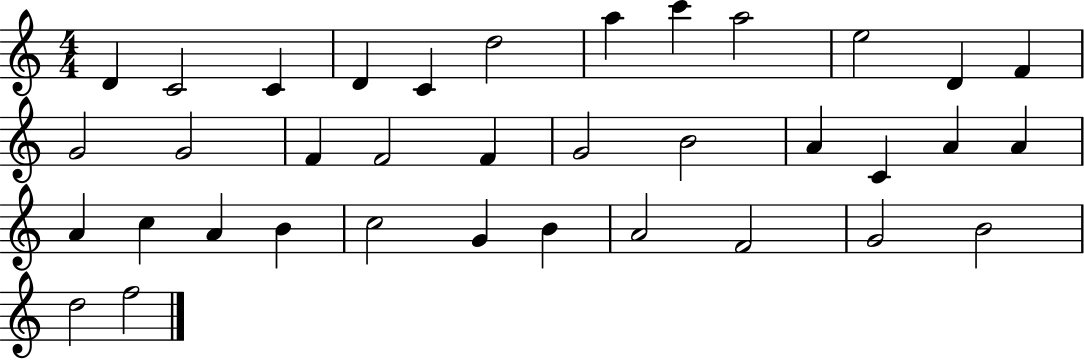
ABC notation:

X:1
T:
M:4/4
L:1/8
K:C
D2 C4 C2 | D2 C2 d4 | a2 c'2 a4 | e4 D2 F2 |
G4 G4 | F2 F4 F2 | G4 B4 | A2 C2 A2 A2 |
A2 c2 A2 B2 | c4 G2 B2 | A4 F4 | G4 B4 |
d4 f4 |]